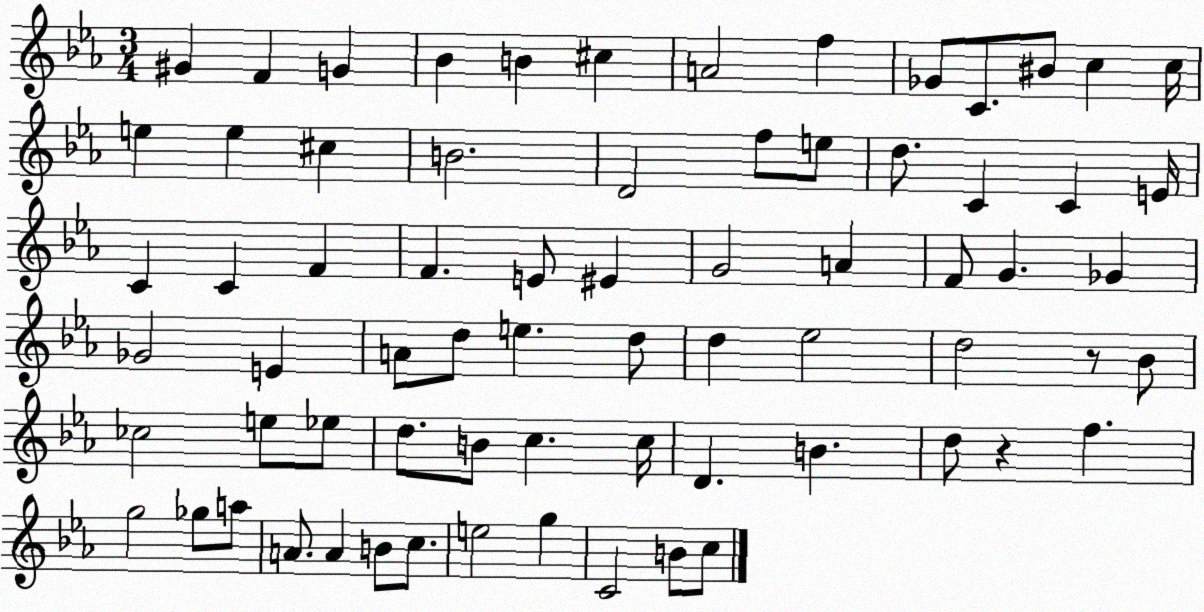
X:1
T:
M:3/4
L:1/8
K:Eb
^G2 F2 =G2 | B2 =B2 ^c2 | =A4 f2 | _G C3/2 ^B c2 c/2 |
=e2 =e2 ^c2 | =B6 | D4 f =e | d3/2 C2 C2 =E/2 |
C2 C2 F2 | F3 =E ^E2 | G4 =A2 | F G3 _G2 |
_G4 =E2 | =A d =e3 d | d2 e4 | d4 z B |
_c4 =e _e | d3/2 =B c3 c/2 | D3 =B3 | d z2 f3 |
g4 _g =a | =A3/2 =A2 =B c3/2 | =e4 g2 | C4 =B c |]